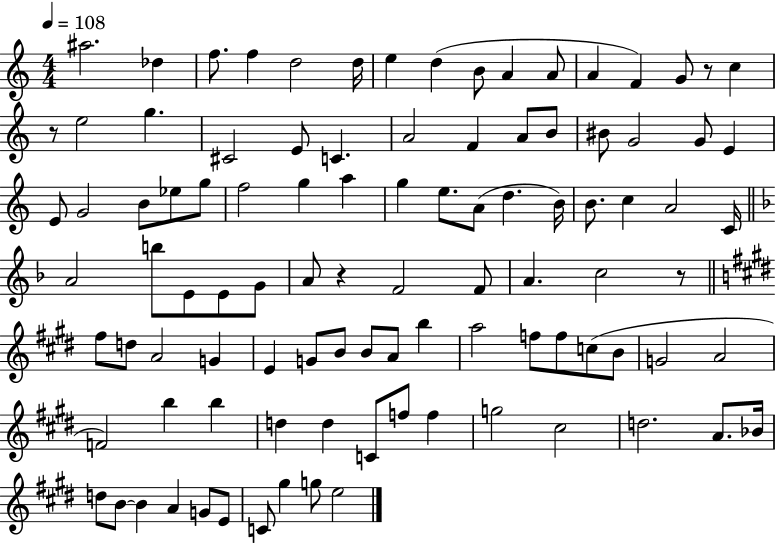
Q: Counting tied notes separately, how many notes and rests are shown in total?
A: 99